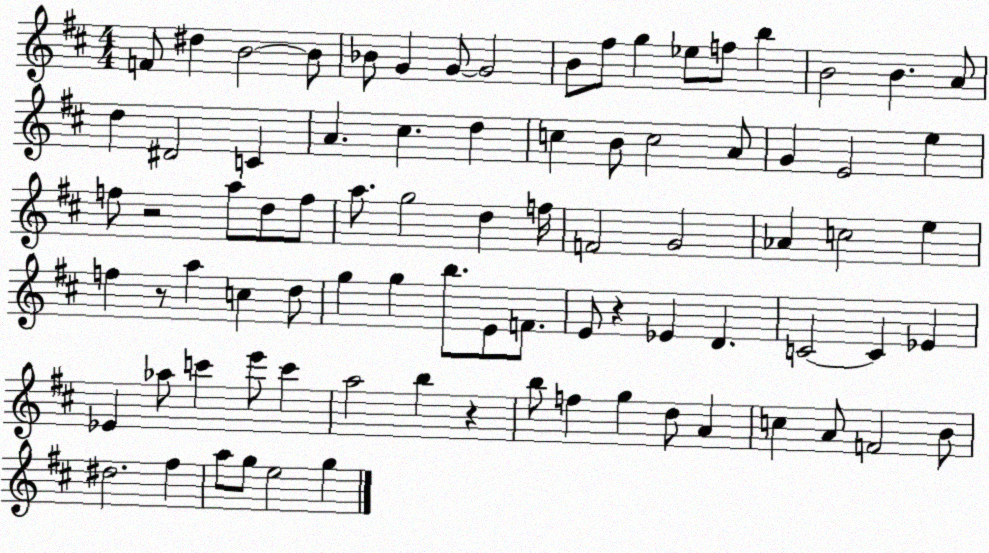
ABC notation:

X:1
T:
M:4/4
L:1/8
K:D
=F ^d2 B4- B | _B G2 G- G4 | B f g2 _e =f b2 | B4 B3 A |
d2 ^D4 =C2 | A3 c3 d2 | =c2 B =c4 A | G2 E4 e2 |
=f z4 a d =f | a3/2 g4 d2 =f/2 | =F4 G4 | _A2 =c4 e2 |
=f2 z a2 =c2 d | g2 g2 b3/2 E =F3/2 | E z2 _E2 D3 | =C4- =C2 _E2 |
_E2 _a =c'2 =e' =c'2 | a4 b2 z2 | b =f2 g2 d A2 | =c2 A =F4 B |
^d6 f2 | a g e4 g2 |]